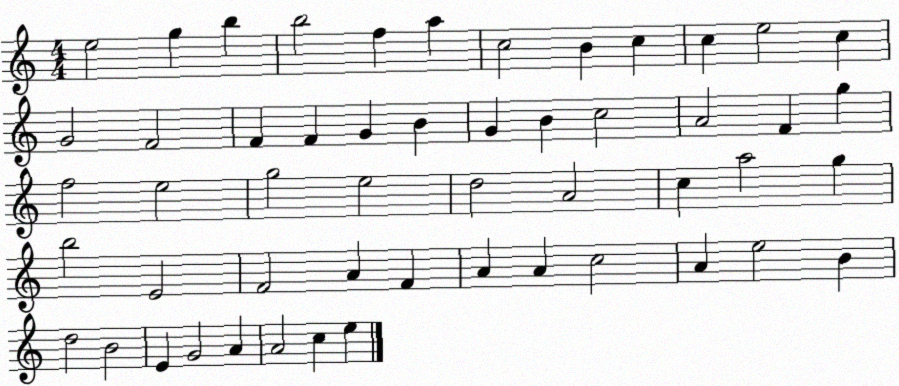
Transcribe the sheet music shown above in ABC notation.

X:1
T:
M:4/4
L:1/8
K:C
e4 g2 b2 | b4 f2 a2 | c4 B2 c2 | c2 e4 c2 |
G4 F4 | F2 F2 G2 B2 | G2 B2 c4 | A4 F2 g2 |
f4 e4 | g4 e4 | d4 A4 | c2 a4 g2 |
b4 E4 | F4 A2 F2 | A2 A2 c4 | A2 e4 B2 |
d4 B4 | E2 G4 A2 | A4 c2 e2 |]